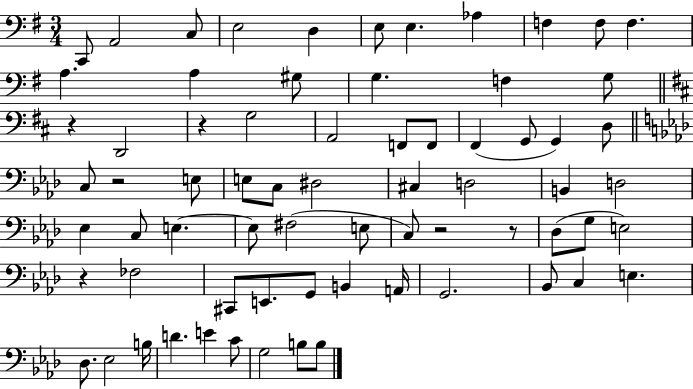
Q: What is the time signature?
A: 3/4